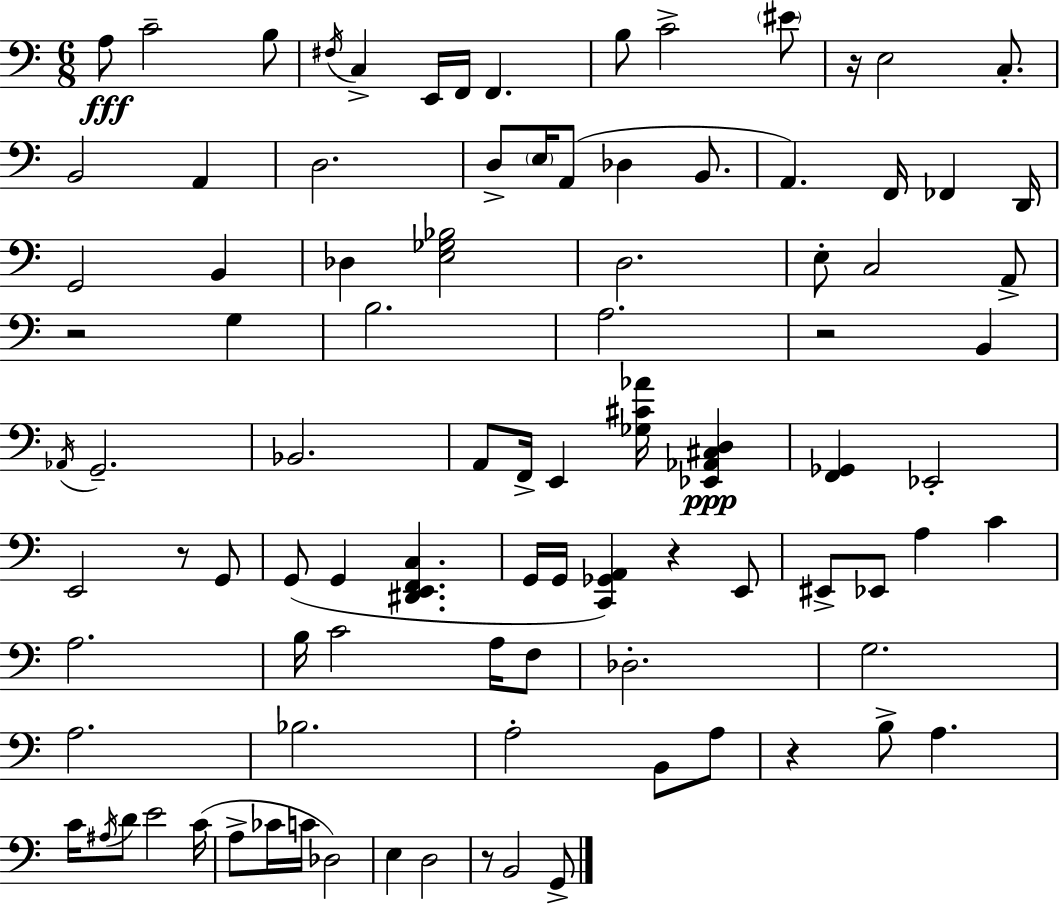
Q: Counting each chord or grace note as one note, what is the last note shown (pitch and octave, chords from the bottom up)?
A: G2